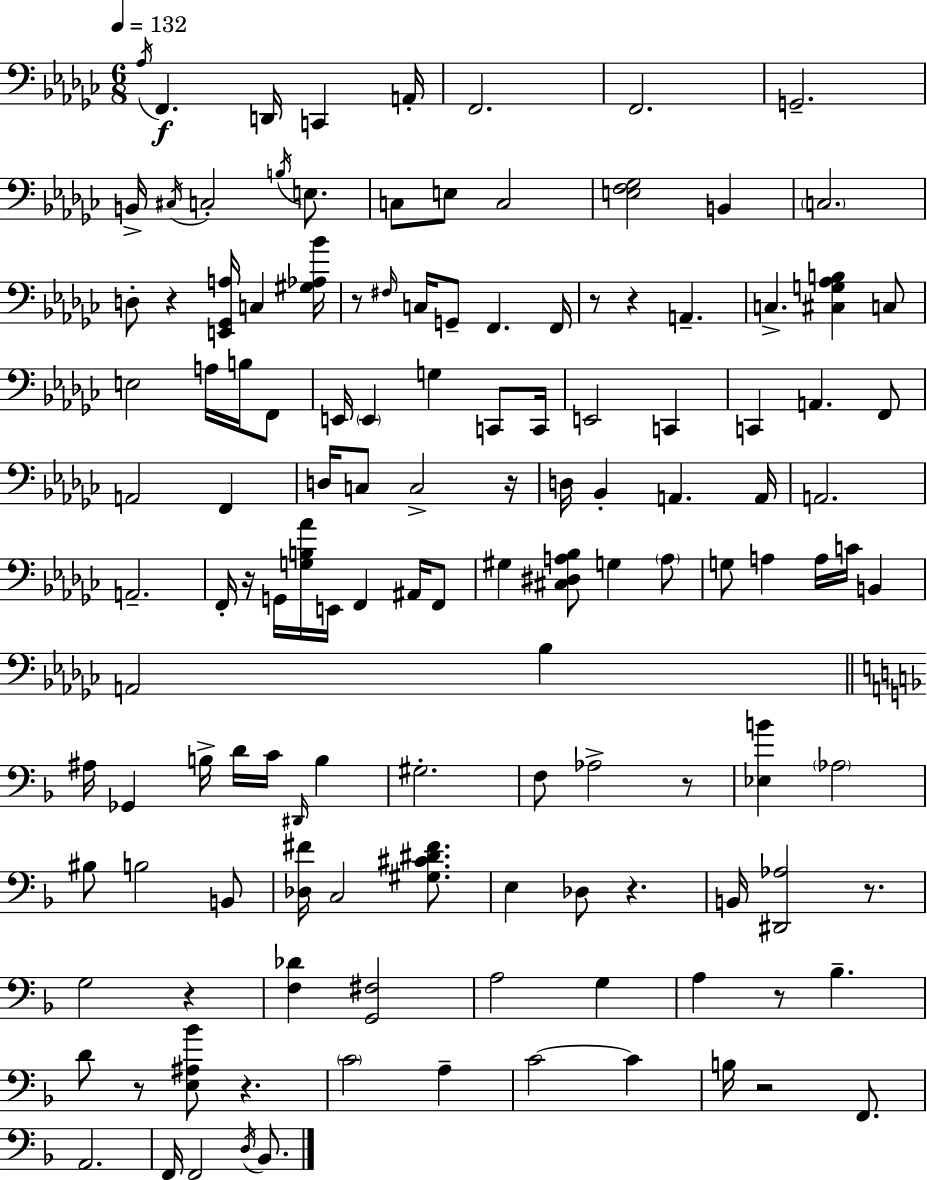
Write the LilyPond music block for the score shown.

{
  \clef bass
  \numericTimeSignature
  \time 6/8
  \key ees \minor
  \tempo 4 = 132
  \acciaccatura { aes16 }\f f,4. d,16 c,4 a,16-. | f,2. | f,2. | g,2.-- | \break b,16-> \acciaccatura { cis16 } c2-. \acciaccatura { b16 } e8. | c8 e8 c2 | <e f ges>2 b,4 | \parenthesize c2. | \break d8-. r4 <e, ges, a>16 c4 <gis aes bes'>16 | r8 \grace { fis16 } c16 g,8-- f,4. f,16 | r8 r4 a,4.-- | c4.-> <cis g aes b>4 c8 | \break e2 a16 b16 f,8 | e,16 \parenthesize e,4 g4 c,8 c,16 | e,2 c,4 | c,4 a,4. f,8 | \break a,2 f,4 | d16 c8 c2-> r16 | d16 bes,4-. a,4. a,16 | a,2. | \break a,2.-- | f,16-. r16 g,16 <g b aes'>16 e,16 f,4 ais,16 f,8 | gis4 <cis dis a bes>8 g4 \parenthesize a8 | g8 a4 a16 c'16 b,4 | \break a,2 bes4 | \bar "||" \break \key f \major ais16 ges,4 b16-> d'16 c'16 \grace { dis,16 } b4 | gis2.-. | f8 aes2-> r8 | <ees b'>4 \parenthesize aes2 | \break bis8 b2 b,8 | <des fis'>16 c2 <gis cis' dis' fis'>8. | e4 des8 r4. | b,16 <dis, aes>2 r8. | \break g2 r4 | <f des'>4 <g, fis>2 | a2 g4 | a4 r8 bes4.-- | \break d'8 r8 <e ais bes'>8 r4. | \parenthesize c'2 a4-- | c'2~ c'4 | b16 r2 f,8. | \break a,2. | f,16 f,2 \acciaccatura { d16 } bes,8. | \bar "|."
}